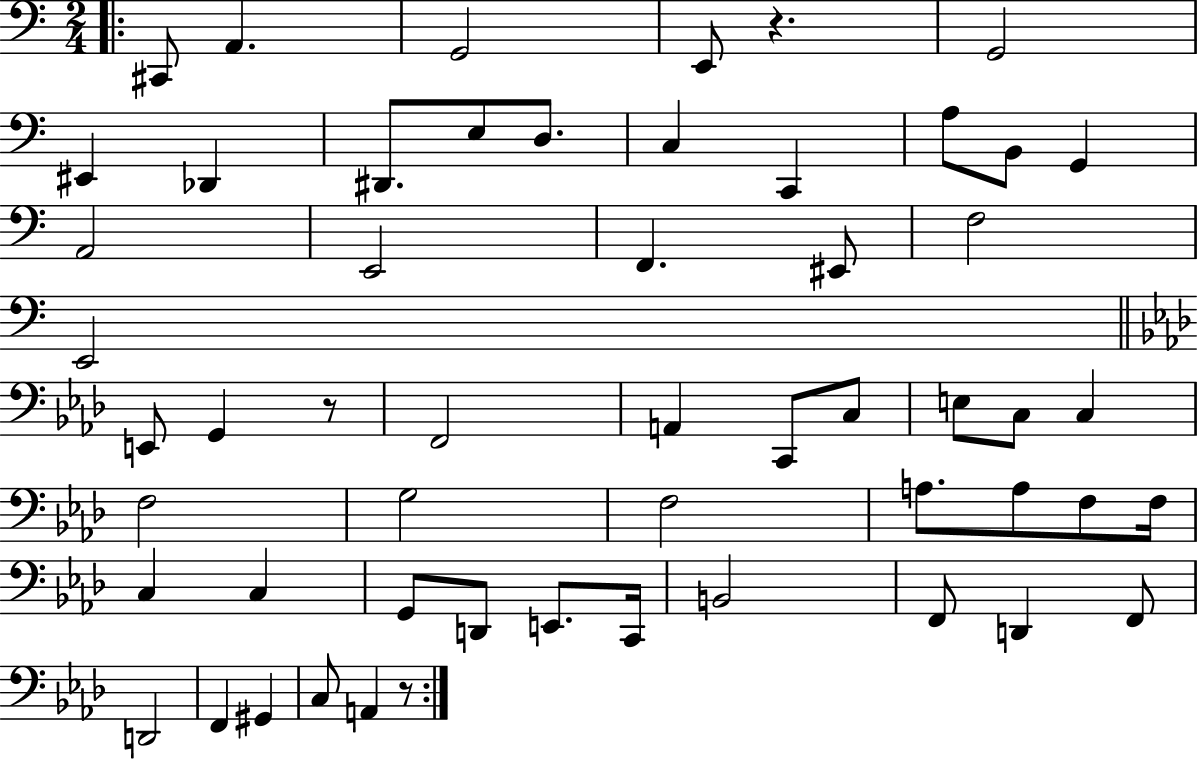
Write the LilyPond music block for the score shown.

{
  \clef bass
  \numericTimeSignature
  \time 2/4
  \key c \major
  \repeat volta 2 { \bar ".|:" cis,8 a,4. | g,2 | e,8 r4. | g,2 | \break eis,4 des,4 | dis,8. e8 d8. | c4 c,4 | a8 b,8 g,4 | \break a,2 | e,2 | f,4. eis,8 | f2 | \break e,2 | \bar "||" \break \key aes \major e,8 g,4 r8 | f,2 | a,4 c,8 c8 | e8 c8 c4 | \break f2 | g2 | f2 | a8. a8 f8 f16 | \break c4 c4 | g,8 d,8 e,8. c,16 | b,2 | f,8 d,4 f,8 | \break d,2 | f,4 gis,4 | c8 a,4 r8 | }
}